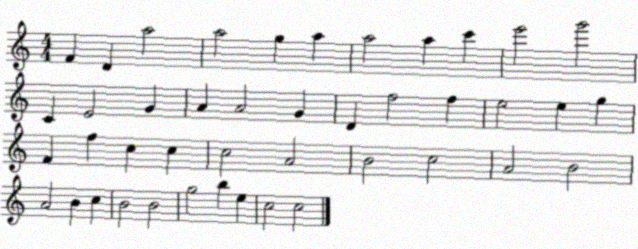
X:1
T:
M:4/4
L:1/8
K:C
F2 D2 a4 | a4 g2 a2 | a4 a2 c'2 | e'4 g'4 |
C2 E4 G2 | A2 A4 G2 | D2 f4 f2 | e4 e2 g2 |
F2 f2 c2 c2 | c4 A4 | B4 c4 | A4 B4 |
A4 B2 c2 | B4 B4 | g4 b2 e2 | c4 c4 |]